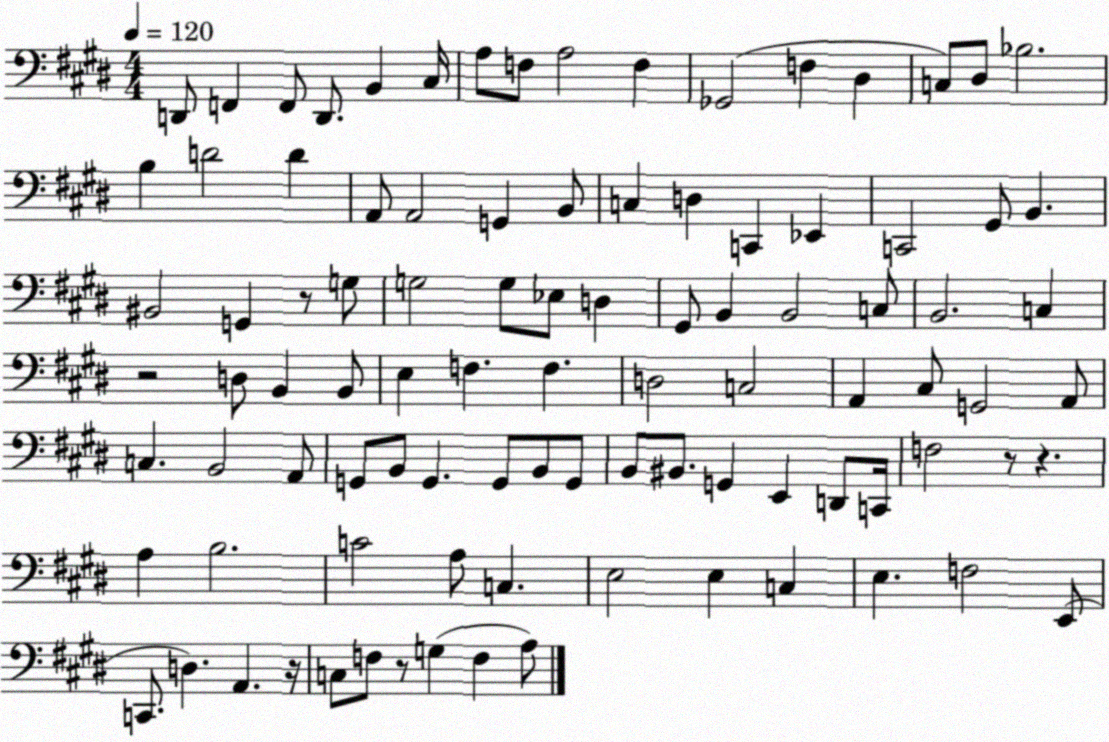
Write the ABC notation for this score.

X:1
T:
M:4/4
L:1/8
Q:1/4=120
K:E clef=bass
=D,, =F,,2 =F,, =D,,3/2 B,,2 C,/2 | A, =F, A,4 =F,2 | (_G,,4 =F,2 D,2 | =C,) D, _B,6 |
B,2 =D4 =D2 | A,, A,,4 =G,,2 B,, | =C,2 =D,2 =C,,2 _E,,2 | =C,,4 G,, B,,3 |
^B,,4 =G,,2 z =G, | =G,4 =G, _E, =D,2 | G,, B,,2 B,,4 =C, | B,,6 =C,2 |
z4 =D, B,,2 B,, | E,2 =F,3 =F,3 | =D,4 =C,4 | A,,2 C, =G,,4 A,, |
=C,3 B,,4 A,, | =G,, B,, =G,,3 =G,, B,, =G,, | B,, ^B,,3/2 =G,,2 E,,2 =D,, =C,,/2 | =F,4 z z3 |
A,2 B,6 | =C4 A, =C,3 | E,4 E,2 =C,2 | E,3 =F,4 (E,, |
=C,,3/2 =D,3) A,,3 z/2 | =C, =F, z (=G,2 =F,2 A,) |]